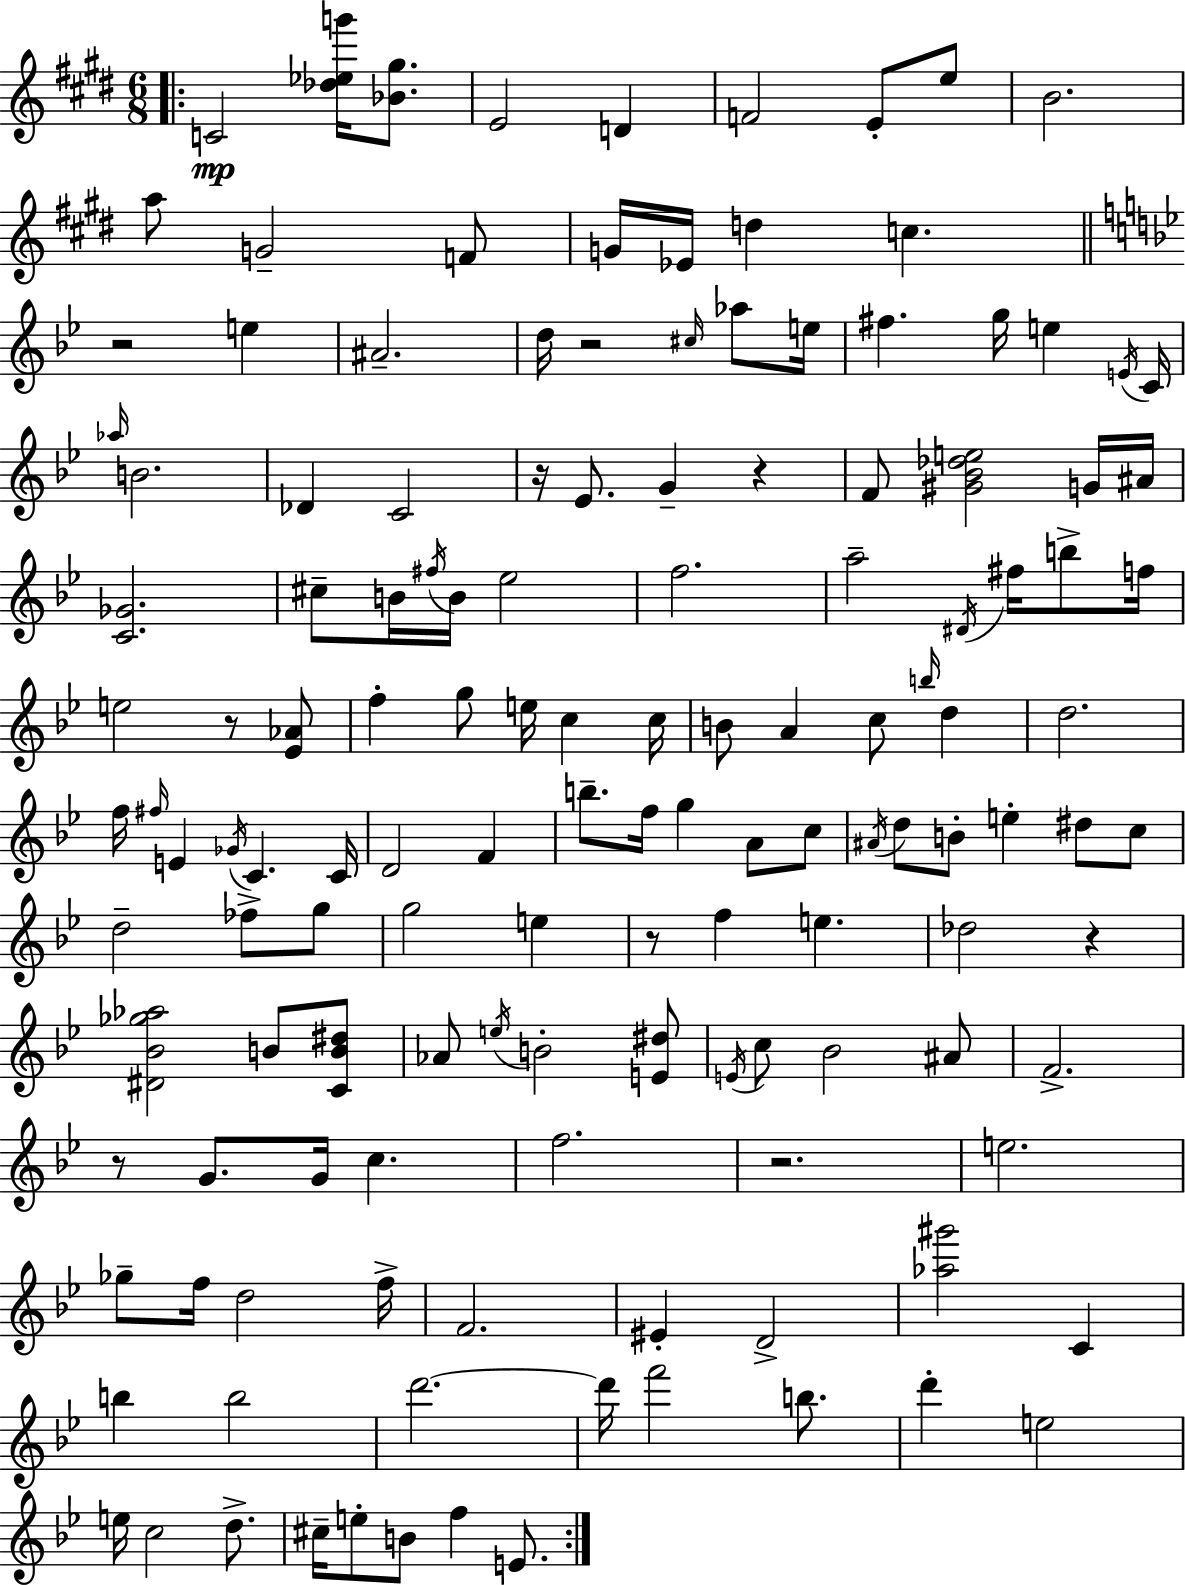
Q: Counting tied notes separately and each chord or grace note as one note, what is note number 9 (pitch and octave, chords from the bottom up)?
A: B4